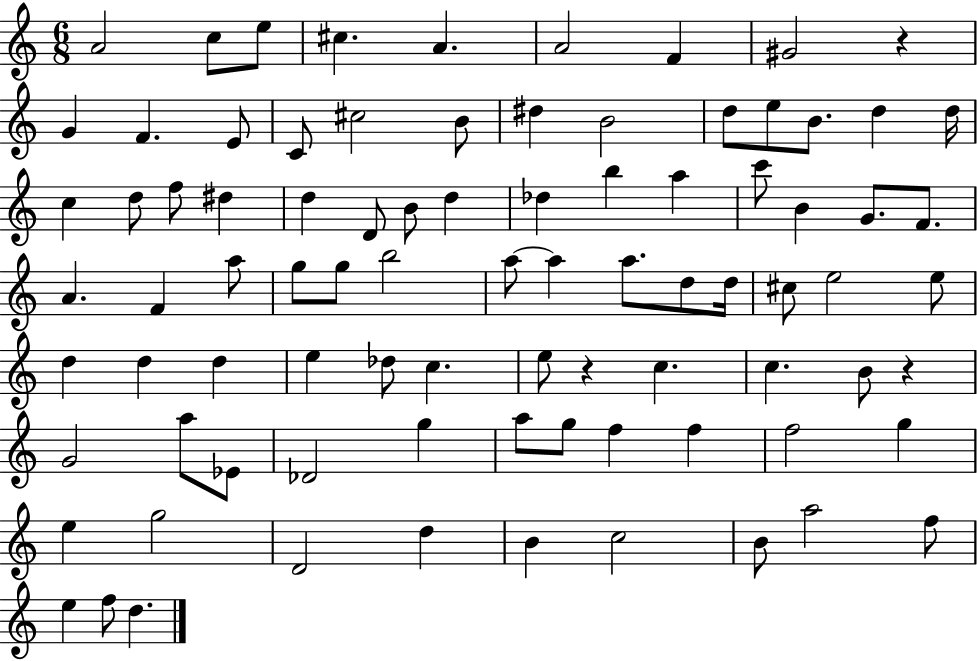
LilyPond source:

{
  \clef treble
  \numericTimeSignature
  \time 6/8
  \key c \major
  a'2 c''8 e''8 | cis''4. a'4. | a'2 f'4 | gis'2 r4 | \break g'4 f'4. e'8 | c'8 cis''2 b'8 | dis''4 b'2 | d''8 e''8 b'8. d''4 d''16 | \break c''4 d''8 f''8 dis''4 | d''4 d'8 b'8 d''4 | des''4 b''4 a''4 | c'''8 b'4 g'8. f'8. | \break a'4. f'4 a''8 | g''8 g''8 b''2 | a''8~ a''4 a''8. d''8 d''16 | cis''8 e''2 e''8 | \break d''4 d''4 d''4 | e''4 des''8 c''4. | e''8 r4 c''4. | c''4. b'8 r4 | \break g'2 a''8 ees'8 | des'2 g''4 | a''8 g''8 f''4 f''4 | f''2 g''4 | \break e''4 g''2 | d'2 d''4 | b'4 c''2 | b'8 a''2 f''8 | \break e''4 f''8 d''4. | \bar "|."
}